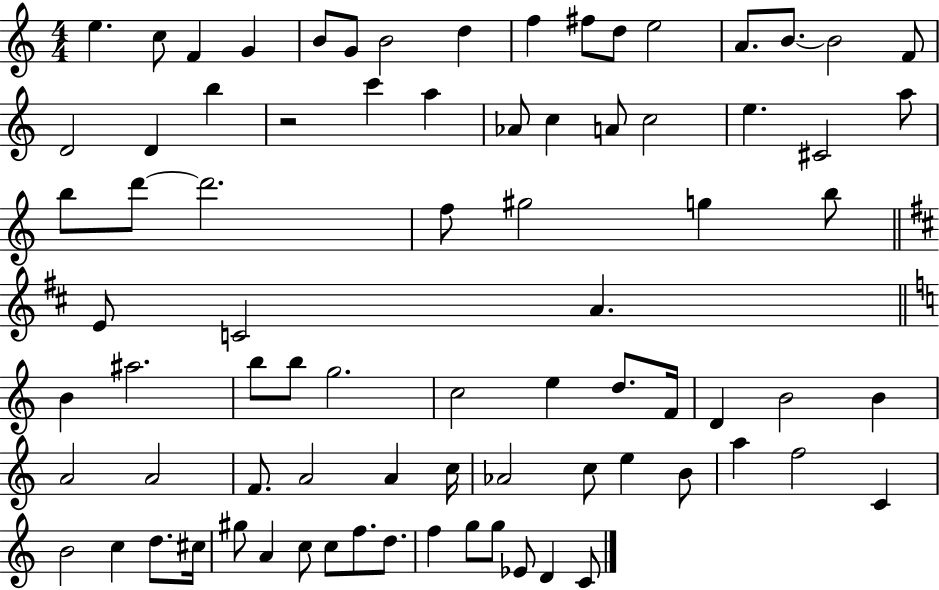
E5/q. C5/e F4/q G4/q B4/e G4/e B4/h D5/q F5/q F#5/e D5/e E5/h A4/e. B4/e. B4/h F4/e D4/h D4/q B5/q R/h C6/q A5/q Ab4/e C5/q A4/e C5/h E5/q. C#4/h A5/e B5/e D6/e D6/h. F5/e G#5/h G5/q B5/e E4/e C4/h A4/q. B4/q A#5/h. B5/e B5/e G5/h. C5/h E5/q D5/e. F4/s D4/q B4/h B4/q A4/h A4/h F4/e. A4/h A4/q C5/s Ab4/h C5/e E5/q B4/e A5/q F5/h C4/q B4/h C5/q D5/e. C#5/s G#5/e A4/q C5/e C5/e F5/e. D5/e. F5/q G5/e G5/e Eb4/e D4/q C4/e